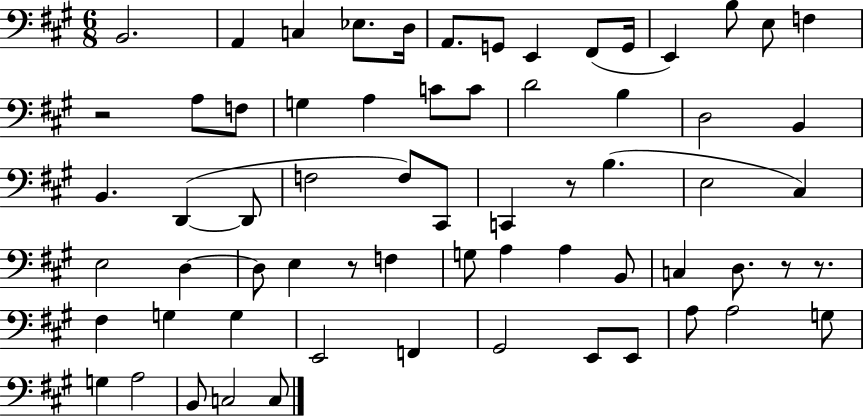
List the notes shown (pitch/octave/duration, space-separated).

B2/h. A2/q C3/q Eb3/e. D3/s A2/e. G2/e E2/q F#2/e G2/s E2/q B3/e E3/e F3/q R/h A3/e F3/e G3/q A3/q C4/e C4/e D4/h B3/q D3/h B2/q B2/q. D2/q D2/e F3/h F3/e C#2/e C2/q R/e B3/q. E3/h C#3/q E3/h D3/q D3/e E3/q R/e F3/q G3/e A3/q A3/q B2/e C3/q D3/e. R/e R/e. F#3/q G3/q G3/q E2/h F2/q G#2/h E2/e E2/e A3/e A3/h G3/e G3/q A3/h B2/e C3/h C3/e